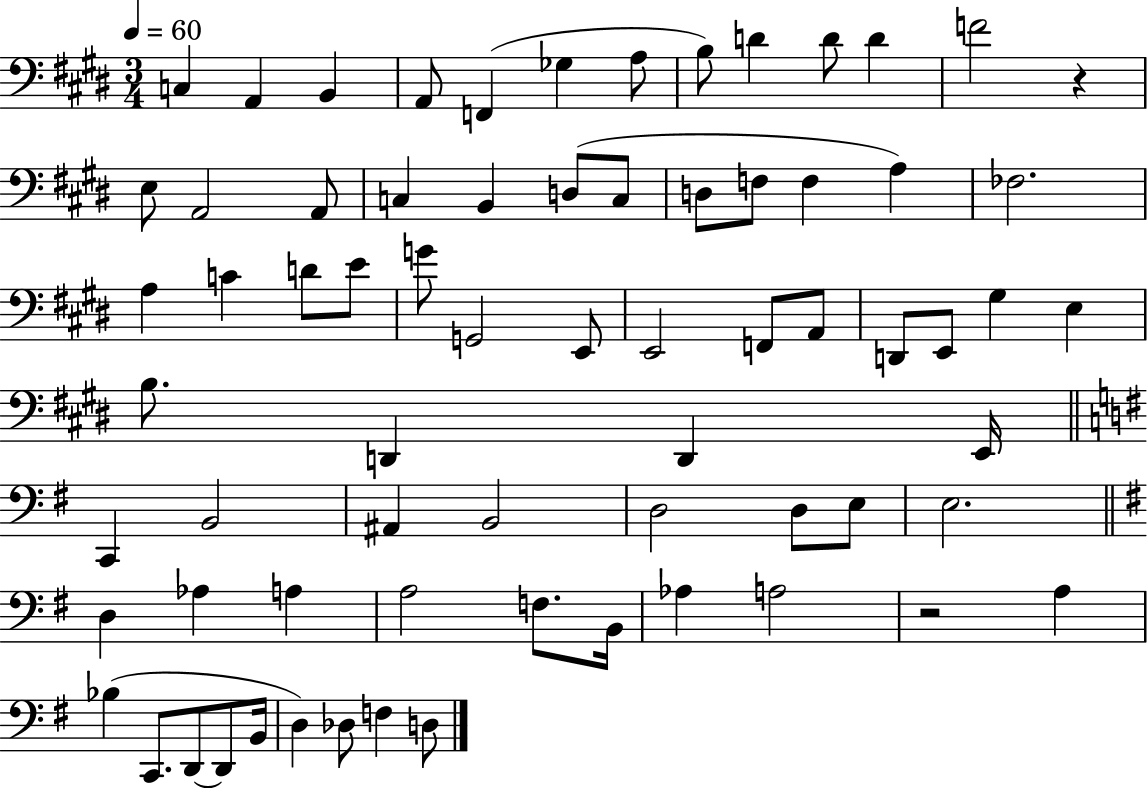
{
  \clef bass
  \numericTimeSignature
  \time 3/4
  \key e \major
  \tempo 4 = 60
  c4 a,4 b,4 | a,8 f,4( ges4 a8 | b8) d'4 d'8 d'4 | f'2 r4 | \break e8 a,2 a,8 | c4 b,4 d8( c8 | d8 f8 f4 a4) | fes2. | \break a4 c'4 d'8 e'8 | g'8 g,2 e,8 | e,2 f,8 a,8 | d,8 e,8 gis4 e4 | \break b8. d,4 d,4 e,16 | \bar "||" \break \key g \major c,4 b,2 | ais,4 b,2 | d2 d8 e8 | e2. | \break \bar "||" \break \key e \minor d4 aes4 a4 | a2 f8. b,16 | aes4 a2 | r2 a4 | \break bes4( c,8. d,8~ d,8 b,16 | d4) des8 f4 d8 | \bar "|."
}